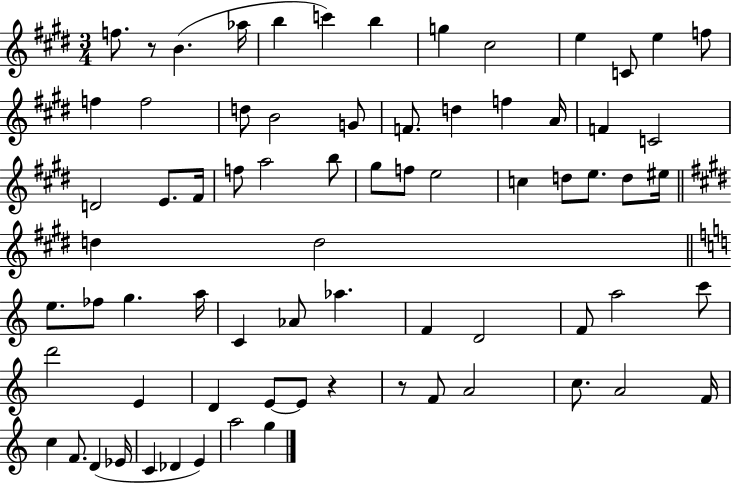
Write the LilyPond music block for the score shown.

{
  \clef treble
  \numericTimeSignature
  \time 3/4
  \key e \major
  f''8. r8 b'4.( aes''16 | b''4 c'''4) b''4 | g''4 cis''2 | e''4 c'8 e''4 f''8 | \break f''4 f''2 | d''8 b'2 g'8 | f'8. d''4 f''4 a'16 | f'4 c'2 | \break d'2 e'8. fis'16 | f''8 a''2 b''8 | gis''8 f''8 e''2 | c''4 d''8 e''8. d''8 eis''16 | \break \bar "||" \break \key e \major d''4 d''2 | \bar "||" \break \key a \minor e''8. fes''8 g''4. a''16 | c'4 aes'8 aes''4. | f'4 d'2 | f'8 a''2 c'''8 | \break d'''2 e'4 | d'4 e'8~ e'8 r4 | r8 f'8 a'2 | c''8. a'2 f'16 | \break c''4 f'8. d'4( ees'16 | c'4 des'4 e'4) | a''2 g''4 | \bar "|."
}